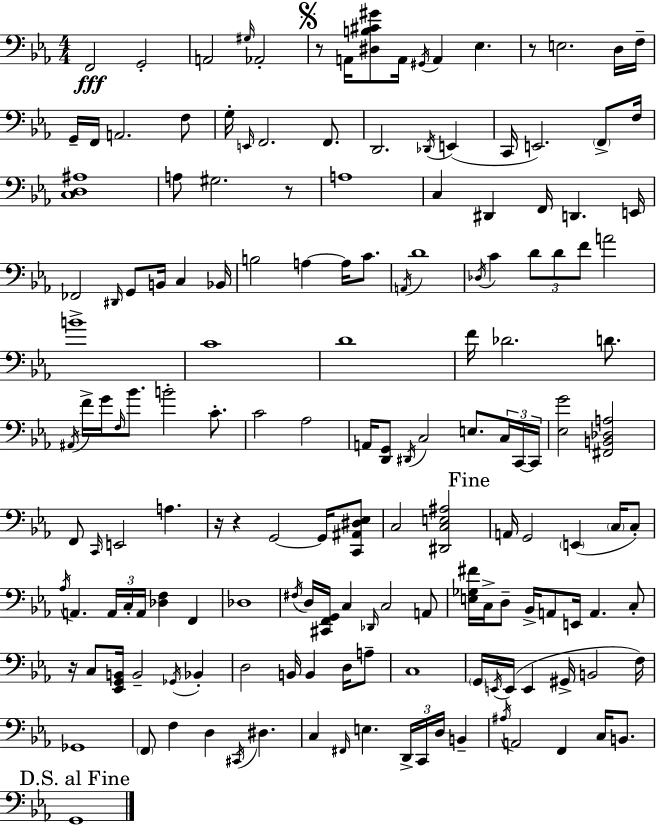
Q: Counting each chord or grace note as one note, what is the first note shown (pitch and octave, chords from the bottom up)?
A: F2